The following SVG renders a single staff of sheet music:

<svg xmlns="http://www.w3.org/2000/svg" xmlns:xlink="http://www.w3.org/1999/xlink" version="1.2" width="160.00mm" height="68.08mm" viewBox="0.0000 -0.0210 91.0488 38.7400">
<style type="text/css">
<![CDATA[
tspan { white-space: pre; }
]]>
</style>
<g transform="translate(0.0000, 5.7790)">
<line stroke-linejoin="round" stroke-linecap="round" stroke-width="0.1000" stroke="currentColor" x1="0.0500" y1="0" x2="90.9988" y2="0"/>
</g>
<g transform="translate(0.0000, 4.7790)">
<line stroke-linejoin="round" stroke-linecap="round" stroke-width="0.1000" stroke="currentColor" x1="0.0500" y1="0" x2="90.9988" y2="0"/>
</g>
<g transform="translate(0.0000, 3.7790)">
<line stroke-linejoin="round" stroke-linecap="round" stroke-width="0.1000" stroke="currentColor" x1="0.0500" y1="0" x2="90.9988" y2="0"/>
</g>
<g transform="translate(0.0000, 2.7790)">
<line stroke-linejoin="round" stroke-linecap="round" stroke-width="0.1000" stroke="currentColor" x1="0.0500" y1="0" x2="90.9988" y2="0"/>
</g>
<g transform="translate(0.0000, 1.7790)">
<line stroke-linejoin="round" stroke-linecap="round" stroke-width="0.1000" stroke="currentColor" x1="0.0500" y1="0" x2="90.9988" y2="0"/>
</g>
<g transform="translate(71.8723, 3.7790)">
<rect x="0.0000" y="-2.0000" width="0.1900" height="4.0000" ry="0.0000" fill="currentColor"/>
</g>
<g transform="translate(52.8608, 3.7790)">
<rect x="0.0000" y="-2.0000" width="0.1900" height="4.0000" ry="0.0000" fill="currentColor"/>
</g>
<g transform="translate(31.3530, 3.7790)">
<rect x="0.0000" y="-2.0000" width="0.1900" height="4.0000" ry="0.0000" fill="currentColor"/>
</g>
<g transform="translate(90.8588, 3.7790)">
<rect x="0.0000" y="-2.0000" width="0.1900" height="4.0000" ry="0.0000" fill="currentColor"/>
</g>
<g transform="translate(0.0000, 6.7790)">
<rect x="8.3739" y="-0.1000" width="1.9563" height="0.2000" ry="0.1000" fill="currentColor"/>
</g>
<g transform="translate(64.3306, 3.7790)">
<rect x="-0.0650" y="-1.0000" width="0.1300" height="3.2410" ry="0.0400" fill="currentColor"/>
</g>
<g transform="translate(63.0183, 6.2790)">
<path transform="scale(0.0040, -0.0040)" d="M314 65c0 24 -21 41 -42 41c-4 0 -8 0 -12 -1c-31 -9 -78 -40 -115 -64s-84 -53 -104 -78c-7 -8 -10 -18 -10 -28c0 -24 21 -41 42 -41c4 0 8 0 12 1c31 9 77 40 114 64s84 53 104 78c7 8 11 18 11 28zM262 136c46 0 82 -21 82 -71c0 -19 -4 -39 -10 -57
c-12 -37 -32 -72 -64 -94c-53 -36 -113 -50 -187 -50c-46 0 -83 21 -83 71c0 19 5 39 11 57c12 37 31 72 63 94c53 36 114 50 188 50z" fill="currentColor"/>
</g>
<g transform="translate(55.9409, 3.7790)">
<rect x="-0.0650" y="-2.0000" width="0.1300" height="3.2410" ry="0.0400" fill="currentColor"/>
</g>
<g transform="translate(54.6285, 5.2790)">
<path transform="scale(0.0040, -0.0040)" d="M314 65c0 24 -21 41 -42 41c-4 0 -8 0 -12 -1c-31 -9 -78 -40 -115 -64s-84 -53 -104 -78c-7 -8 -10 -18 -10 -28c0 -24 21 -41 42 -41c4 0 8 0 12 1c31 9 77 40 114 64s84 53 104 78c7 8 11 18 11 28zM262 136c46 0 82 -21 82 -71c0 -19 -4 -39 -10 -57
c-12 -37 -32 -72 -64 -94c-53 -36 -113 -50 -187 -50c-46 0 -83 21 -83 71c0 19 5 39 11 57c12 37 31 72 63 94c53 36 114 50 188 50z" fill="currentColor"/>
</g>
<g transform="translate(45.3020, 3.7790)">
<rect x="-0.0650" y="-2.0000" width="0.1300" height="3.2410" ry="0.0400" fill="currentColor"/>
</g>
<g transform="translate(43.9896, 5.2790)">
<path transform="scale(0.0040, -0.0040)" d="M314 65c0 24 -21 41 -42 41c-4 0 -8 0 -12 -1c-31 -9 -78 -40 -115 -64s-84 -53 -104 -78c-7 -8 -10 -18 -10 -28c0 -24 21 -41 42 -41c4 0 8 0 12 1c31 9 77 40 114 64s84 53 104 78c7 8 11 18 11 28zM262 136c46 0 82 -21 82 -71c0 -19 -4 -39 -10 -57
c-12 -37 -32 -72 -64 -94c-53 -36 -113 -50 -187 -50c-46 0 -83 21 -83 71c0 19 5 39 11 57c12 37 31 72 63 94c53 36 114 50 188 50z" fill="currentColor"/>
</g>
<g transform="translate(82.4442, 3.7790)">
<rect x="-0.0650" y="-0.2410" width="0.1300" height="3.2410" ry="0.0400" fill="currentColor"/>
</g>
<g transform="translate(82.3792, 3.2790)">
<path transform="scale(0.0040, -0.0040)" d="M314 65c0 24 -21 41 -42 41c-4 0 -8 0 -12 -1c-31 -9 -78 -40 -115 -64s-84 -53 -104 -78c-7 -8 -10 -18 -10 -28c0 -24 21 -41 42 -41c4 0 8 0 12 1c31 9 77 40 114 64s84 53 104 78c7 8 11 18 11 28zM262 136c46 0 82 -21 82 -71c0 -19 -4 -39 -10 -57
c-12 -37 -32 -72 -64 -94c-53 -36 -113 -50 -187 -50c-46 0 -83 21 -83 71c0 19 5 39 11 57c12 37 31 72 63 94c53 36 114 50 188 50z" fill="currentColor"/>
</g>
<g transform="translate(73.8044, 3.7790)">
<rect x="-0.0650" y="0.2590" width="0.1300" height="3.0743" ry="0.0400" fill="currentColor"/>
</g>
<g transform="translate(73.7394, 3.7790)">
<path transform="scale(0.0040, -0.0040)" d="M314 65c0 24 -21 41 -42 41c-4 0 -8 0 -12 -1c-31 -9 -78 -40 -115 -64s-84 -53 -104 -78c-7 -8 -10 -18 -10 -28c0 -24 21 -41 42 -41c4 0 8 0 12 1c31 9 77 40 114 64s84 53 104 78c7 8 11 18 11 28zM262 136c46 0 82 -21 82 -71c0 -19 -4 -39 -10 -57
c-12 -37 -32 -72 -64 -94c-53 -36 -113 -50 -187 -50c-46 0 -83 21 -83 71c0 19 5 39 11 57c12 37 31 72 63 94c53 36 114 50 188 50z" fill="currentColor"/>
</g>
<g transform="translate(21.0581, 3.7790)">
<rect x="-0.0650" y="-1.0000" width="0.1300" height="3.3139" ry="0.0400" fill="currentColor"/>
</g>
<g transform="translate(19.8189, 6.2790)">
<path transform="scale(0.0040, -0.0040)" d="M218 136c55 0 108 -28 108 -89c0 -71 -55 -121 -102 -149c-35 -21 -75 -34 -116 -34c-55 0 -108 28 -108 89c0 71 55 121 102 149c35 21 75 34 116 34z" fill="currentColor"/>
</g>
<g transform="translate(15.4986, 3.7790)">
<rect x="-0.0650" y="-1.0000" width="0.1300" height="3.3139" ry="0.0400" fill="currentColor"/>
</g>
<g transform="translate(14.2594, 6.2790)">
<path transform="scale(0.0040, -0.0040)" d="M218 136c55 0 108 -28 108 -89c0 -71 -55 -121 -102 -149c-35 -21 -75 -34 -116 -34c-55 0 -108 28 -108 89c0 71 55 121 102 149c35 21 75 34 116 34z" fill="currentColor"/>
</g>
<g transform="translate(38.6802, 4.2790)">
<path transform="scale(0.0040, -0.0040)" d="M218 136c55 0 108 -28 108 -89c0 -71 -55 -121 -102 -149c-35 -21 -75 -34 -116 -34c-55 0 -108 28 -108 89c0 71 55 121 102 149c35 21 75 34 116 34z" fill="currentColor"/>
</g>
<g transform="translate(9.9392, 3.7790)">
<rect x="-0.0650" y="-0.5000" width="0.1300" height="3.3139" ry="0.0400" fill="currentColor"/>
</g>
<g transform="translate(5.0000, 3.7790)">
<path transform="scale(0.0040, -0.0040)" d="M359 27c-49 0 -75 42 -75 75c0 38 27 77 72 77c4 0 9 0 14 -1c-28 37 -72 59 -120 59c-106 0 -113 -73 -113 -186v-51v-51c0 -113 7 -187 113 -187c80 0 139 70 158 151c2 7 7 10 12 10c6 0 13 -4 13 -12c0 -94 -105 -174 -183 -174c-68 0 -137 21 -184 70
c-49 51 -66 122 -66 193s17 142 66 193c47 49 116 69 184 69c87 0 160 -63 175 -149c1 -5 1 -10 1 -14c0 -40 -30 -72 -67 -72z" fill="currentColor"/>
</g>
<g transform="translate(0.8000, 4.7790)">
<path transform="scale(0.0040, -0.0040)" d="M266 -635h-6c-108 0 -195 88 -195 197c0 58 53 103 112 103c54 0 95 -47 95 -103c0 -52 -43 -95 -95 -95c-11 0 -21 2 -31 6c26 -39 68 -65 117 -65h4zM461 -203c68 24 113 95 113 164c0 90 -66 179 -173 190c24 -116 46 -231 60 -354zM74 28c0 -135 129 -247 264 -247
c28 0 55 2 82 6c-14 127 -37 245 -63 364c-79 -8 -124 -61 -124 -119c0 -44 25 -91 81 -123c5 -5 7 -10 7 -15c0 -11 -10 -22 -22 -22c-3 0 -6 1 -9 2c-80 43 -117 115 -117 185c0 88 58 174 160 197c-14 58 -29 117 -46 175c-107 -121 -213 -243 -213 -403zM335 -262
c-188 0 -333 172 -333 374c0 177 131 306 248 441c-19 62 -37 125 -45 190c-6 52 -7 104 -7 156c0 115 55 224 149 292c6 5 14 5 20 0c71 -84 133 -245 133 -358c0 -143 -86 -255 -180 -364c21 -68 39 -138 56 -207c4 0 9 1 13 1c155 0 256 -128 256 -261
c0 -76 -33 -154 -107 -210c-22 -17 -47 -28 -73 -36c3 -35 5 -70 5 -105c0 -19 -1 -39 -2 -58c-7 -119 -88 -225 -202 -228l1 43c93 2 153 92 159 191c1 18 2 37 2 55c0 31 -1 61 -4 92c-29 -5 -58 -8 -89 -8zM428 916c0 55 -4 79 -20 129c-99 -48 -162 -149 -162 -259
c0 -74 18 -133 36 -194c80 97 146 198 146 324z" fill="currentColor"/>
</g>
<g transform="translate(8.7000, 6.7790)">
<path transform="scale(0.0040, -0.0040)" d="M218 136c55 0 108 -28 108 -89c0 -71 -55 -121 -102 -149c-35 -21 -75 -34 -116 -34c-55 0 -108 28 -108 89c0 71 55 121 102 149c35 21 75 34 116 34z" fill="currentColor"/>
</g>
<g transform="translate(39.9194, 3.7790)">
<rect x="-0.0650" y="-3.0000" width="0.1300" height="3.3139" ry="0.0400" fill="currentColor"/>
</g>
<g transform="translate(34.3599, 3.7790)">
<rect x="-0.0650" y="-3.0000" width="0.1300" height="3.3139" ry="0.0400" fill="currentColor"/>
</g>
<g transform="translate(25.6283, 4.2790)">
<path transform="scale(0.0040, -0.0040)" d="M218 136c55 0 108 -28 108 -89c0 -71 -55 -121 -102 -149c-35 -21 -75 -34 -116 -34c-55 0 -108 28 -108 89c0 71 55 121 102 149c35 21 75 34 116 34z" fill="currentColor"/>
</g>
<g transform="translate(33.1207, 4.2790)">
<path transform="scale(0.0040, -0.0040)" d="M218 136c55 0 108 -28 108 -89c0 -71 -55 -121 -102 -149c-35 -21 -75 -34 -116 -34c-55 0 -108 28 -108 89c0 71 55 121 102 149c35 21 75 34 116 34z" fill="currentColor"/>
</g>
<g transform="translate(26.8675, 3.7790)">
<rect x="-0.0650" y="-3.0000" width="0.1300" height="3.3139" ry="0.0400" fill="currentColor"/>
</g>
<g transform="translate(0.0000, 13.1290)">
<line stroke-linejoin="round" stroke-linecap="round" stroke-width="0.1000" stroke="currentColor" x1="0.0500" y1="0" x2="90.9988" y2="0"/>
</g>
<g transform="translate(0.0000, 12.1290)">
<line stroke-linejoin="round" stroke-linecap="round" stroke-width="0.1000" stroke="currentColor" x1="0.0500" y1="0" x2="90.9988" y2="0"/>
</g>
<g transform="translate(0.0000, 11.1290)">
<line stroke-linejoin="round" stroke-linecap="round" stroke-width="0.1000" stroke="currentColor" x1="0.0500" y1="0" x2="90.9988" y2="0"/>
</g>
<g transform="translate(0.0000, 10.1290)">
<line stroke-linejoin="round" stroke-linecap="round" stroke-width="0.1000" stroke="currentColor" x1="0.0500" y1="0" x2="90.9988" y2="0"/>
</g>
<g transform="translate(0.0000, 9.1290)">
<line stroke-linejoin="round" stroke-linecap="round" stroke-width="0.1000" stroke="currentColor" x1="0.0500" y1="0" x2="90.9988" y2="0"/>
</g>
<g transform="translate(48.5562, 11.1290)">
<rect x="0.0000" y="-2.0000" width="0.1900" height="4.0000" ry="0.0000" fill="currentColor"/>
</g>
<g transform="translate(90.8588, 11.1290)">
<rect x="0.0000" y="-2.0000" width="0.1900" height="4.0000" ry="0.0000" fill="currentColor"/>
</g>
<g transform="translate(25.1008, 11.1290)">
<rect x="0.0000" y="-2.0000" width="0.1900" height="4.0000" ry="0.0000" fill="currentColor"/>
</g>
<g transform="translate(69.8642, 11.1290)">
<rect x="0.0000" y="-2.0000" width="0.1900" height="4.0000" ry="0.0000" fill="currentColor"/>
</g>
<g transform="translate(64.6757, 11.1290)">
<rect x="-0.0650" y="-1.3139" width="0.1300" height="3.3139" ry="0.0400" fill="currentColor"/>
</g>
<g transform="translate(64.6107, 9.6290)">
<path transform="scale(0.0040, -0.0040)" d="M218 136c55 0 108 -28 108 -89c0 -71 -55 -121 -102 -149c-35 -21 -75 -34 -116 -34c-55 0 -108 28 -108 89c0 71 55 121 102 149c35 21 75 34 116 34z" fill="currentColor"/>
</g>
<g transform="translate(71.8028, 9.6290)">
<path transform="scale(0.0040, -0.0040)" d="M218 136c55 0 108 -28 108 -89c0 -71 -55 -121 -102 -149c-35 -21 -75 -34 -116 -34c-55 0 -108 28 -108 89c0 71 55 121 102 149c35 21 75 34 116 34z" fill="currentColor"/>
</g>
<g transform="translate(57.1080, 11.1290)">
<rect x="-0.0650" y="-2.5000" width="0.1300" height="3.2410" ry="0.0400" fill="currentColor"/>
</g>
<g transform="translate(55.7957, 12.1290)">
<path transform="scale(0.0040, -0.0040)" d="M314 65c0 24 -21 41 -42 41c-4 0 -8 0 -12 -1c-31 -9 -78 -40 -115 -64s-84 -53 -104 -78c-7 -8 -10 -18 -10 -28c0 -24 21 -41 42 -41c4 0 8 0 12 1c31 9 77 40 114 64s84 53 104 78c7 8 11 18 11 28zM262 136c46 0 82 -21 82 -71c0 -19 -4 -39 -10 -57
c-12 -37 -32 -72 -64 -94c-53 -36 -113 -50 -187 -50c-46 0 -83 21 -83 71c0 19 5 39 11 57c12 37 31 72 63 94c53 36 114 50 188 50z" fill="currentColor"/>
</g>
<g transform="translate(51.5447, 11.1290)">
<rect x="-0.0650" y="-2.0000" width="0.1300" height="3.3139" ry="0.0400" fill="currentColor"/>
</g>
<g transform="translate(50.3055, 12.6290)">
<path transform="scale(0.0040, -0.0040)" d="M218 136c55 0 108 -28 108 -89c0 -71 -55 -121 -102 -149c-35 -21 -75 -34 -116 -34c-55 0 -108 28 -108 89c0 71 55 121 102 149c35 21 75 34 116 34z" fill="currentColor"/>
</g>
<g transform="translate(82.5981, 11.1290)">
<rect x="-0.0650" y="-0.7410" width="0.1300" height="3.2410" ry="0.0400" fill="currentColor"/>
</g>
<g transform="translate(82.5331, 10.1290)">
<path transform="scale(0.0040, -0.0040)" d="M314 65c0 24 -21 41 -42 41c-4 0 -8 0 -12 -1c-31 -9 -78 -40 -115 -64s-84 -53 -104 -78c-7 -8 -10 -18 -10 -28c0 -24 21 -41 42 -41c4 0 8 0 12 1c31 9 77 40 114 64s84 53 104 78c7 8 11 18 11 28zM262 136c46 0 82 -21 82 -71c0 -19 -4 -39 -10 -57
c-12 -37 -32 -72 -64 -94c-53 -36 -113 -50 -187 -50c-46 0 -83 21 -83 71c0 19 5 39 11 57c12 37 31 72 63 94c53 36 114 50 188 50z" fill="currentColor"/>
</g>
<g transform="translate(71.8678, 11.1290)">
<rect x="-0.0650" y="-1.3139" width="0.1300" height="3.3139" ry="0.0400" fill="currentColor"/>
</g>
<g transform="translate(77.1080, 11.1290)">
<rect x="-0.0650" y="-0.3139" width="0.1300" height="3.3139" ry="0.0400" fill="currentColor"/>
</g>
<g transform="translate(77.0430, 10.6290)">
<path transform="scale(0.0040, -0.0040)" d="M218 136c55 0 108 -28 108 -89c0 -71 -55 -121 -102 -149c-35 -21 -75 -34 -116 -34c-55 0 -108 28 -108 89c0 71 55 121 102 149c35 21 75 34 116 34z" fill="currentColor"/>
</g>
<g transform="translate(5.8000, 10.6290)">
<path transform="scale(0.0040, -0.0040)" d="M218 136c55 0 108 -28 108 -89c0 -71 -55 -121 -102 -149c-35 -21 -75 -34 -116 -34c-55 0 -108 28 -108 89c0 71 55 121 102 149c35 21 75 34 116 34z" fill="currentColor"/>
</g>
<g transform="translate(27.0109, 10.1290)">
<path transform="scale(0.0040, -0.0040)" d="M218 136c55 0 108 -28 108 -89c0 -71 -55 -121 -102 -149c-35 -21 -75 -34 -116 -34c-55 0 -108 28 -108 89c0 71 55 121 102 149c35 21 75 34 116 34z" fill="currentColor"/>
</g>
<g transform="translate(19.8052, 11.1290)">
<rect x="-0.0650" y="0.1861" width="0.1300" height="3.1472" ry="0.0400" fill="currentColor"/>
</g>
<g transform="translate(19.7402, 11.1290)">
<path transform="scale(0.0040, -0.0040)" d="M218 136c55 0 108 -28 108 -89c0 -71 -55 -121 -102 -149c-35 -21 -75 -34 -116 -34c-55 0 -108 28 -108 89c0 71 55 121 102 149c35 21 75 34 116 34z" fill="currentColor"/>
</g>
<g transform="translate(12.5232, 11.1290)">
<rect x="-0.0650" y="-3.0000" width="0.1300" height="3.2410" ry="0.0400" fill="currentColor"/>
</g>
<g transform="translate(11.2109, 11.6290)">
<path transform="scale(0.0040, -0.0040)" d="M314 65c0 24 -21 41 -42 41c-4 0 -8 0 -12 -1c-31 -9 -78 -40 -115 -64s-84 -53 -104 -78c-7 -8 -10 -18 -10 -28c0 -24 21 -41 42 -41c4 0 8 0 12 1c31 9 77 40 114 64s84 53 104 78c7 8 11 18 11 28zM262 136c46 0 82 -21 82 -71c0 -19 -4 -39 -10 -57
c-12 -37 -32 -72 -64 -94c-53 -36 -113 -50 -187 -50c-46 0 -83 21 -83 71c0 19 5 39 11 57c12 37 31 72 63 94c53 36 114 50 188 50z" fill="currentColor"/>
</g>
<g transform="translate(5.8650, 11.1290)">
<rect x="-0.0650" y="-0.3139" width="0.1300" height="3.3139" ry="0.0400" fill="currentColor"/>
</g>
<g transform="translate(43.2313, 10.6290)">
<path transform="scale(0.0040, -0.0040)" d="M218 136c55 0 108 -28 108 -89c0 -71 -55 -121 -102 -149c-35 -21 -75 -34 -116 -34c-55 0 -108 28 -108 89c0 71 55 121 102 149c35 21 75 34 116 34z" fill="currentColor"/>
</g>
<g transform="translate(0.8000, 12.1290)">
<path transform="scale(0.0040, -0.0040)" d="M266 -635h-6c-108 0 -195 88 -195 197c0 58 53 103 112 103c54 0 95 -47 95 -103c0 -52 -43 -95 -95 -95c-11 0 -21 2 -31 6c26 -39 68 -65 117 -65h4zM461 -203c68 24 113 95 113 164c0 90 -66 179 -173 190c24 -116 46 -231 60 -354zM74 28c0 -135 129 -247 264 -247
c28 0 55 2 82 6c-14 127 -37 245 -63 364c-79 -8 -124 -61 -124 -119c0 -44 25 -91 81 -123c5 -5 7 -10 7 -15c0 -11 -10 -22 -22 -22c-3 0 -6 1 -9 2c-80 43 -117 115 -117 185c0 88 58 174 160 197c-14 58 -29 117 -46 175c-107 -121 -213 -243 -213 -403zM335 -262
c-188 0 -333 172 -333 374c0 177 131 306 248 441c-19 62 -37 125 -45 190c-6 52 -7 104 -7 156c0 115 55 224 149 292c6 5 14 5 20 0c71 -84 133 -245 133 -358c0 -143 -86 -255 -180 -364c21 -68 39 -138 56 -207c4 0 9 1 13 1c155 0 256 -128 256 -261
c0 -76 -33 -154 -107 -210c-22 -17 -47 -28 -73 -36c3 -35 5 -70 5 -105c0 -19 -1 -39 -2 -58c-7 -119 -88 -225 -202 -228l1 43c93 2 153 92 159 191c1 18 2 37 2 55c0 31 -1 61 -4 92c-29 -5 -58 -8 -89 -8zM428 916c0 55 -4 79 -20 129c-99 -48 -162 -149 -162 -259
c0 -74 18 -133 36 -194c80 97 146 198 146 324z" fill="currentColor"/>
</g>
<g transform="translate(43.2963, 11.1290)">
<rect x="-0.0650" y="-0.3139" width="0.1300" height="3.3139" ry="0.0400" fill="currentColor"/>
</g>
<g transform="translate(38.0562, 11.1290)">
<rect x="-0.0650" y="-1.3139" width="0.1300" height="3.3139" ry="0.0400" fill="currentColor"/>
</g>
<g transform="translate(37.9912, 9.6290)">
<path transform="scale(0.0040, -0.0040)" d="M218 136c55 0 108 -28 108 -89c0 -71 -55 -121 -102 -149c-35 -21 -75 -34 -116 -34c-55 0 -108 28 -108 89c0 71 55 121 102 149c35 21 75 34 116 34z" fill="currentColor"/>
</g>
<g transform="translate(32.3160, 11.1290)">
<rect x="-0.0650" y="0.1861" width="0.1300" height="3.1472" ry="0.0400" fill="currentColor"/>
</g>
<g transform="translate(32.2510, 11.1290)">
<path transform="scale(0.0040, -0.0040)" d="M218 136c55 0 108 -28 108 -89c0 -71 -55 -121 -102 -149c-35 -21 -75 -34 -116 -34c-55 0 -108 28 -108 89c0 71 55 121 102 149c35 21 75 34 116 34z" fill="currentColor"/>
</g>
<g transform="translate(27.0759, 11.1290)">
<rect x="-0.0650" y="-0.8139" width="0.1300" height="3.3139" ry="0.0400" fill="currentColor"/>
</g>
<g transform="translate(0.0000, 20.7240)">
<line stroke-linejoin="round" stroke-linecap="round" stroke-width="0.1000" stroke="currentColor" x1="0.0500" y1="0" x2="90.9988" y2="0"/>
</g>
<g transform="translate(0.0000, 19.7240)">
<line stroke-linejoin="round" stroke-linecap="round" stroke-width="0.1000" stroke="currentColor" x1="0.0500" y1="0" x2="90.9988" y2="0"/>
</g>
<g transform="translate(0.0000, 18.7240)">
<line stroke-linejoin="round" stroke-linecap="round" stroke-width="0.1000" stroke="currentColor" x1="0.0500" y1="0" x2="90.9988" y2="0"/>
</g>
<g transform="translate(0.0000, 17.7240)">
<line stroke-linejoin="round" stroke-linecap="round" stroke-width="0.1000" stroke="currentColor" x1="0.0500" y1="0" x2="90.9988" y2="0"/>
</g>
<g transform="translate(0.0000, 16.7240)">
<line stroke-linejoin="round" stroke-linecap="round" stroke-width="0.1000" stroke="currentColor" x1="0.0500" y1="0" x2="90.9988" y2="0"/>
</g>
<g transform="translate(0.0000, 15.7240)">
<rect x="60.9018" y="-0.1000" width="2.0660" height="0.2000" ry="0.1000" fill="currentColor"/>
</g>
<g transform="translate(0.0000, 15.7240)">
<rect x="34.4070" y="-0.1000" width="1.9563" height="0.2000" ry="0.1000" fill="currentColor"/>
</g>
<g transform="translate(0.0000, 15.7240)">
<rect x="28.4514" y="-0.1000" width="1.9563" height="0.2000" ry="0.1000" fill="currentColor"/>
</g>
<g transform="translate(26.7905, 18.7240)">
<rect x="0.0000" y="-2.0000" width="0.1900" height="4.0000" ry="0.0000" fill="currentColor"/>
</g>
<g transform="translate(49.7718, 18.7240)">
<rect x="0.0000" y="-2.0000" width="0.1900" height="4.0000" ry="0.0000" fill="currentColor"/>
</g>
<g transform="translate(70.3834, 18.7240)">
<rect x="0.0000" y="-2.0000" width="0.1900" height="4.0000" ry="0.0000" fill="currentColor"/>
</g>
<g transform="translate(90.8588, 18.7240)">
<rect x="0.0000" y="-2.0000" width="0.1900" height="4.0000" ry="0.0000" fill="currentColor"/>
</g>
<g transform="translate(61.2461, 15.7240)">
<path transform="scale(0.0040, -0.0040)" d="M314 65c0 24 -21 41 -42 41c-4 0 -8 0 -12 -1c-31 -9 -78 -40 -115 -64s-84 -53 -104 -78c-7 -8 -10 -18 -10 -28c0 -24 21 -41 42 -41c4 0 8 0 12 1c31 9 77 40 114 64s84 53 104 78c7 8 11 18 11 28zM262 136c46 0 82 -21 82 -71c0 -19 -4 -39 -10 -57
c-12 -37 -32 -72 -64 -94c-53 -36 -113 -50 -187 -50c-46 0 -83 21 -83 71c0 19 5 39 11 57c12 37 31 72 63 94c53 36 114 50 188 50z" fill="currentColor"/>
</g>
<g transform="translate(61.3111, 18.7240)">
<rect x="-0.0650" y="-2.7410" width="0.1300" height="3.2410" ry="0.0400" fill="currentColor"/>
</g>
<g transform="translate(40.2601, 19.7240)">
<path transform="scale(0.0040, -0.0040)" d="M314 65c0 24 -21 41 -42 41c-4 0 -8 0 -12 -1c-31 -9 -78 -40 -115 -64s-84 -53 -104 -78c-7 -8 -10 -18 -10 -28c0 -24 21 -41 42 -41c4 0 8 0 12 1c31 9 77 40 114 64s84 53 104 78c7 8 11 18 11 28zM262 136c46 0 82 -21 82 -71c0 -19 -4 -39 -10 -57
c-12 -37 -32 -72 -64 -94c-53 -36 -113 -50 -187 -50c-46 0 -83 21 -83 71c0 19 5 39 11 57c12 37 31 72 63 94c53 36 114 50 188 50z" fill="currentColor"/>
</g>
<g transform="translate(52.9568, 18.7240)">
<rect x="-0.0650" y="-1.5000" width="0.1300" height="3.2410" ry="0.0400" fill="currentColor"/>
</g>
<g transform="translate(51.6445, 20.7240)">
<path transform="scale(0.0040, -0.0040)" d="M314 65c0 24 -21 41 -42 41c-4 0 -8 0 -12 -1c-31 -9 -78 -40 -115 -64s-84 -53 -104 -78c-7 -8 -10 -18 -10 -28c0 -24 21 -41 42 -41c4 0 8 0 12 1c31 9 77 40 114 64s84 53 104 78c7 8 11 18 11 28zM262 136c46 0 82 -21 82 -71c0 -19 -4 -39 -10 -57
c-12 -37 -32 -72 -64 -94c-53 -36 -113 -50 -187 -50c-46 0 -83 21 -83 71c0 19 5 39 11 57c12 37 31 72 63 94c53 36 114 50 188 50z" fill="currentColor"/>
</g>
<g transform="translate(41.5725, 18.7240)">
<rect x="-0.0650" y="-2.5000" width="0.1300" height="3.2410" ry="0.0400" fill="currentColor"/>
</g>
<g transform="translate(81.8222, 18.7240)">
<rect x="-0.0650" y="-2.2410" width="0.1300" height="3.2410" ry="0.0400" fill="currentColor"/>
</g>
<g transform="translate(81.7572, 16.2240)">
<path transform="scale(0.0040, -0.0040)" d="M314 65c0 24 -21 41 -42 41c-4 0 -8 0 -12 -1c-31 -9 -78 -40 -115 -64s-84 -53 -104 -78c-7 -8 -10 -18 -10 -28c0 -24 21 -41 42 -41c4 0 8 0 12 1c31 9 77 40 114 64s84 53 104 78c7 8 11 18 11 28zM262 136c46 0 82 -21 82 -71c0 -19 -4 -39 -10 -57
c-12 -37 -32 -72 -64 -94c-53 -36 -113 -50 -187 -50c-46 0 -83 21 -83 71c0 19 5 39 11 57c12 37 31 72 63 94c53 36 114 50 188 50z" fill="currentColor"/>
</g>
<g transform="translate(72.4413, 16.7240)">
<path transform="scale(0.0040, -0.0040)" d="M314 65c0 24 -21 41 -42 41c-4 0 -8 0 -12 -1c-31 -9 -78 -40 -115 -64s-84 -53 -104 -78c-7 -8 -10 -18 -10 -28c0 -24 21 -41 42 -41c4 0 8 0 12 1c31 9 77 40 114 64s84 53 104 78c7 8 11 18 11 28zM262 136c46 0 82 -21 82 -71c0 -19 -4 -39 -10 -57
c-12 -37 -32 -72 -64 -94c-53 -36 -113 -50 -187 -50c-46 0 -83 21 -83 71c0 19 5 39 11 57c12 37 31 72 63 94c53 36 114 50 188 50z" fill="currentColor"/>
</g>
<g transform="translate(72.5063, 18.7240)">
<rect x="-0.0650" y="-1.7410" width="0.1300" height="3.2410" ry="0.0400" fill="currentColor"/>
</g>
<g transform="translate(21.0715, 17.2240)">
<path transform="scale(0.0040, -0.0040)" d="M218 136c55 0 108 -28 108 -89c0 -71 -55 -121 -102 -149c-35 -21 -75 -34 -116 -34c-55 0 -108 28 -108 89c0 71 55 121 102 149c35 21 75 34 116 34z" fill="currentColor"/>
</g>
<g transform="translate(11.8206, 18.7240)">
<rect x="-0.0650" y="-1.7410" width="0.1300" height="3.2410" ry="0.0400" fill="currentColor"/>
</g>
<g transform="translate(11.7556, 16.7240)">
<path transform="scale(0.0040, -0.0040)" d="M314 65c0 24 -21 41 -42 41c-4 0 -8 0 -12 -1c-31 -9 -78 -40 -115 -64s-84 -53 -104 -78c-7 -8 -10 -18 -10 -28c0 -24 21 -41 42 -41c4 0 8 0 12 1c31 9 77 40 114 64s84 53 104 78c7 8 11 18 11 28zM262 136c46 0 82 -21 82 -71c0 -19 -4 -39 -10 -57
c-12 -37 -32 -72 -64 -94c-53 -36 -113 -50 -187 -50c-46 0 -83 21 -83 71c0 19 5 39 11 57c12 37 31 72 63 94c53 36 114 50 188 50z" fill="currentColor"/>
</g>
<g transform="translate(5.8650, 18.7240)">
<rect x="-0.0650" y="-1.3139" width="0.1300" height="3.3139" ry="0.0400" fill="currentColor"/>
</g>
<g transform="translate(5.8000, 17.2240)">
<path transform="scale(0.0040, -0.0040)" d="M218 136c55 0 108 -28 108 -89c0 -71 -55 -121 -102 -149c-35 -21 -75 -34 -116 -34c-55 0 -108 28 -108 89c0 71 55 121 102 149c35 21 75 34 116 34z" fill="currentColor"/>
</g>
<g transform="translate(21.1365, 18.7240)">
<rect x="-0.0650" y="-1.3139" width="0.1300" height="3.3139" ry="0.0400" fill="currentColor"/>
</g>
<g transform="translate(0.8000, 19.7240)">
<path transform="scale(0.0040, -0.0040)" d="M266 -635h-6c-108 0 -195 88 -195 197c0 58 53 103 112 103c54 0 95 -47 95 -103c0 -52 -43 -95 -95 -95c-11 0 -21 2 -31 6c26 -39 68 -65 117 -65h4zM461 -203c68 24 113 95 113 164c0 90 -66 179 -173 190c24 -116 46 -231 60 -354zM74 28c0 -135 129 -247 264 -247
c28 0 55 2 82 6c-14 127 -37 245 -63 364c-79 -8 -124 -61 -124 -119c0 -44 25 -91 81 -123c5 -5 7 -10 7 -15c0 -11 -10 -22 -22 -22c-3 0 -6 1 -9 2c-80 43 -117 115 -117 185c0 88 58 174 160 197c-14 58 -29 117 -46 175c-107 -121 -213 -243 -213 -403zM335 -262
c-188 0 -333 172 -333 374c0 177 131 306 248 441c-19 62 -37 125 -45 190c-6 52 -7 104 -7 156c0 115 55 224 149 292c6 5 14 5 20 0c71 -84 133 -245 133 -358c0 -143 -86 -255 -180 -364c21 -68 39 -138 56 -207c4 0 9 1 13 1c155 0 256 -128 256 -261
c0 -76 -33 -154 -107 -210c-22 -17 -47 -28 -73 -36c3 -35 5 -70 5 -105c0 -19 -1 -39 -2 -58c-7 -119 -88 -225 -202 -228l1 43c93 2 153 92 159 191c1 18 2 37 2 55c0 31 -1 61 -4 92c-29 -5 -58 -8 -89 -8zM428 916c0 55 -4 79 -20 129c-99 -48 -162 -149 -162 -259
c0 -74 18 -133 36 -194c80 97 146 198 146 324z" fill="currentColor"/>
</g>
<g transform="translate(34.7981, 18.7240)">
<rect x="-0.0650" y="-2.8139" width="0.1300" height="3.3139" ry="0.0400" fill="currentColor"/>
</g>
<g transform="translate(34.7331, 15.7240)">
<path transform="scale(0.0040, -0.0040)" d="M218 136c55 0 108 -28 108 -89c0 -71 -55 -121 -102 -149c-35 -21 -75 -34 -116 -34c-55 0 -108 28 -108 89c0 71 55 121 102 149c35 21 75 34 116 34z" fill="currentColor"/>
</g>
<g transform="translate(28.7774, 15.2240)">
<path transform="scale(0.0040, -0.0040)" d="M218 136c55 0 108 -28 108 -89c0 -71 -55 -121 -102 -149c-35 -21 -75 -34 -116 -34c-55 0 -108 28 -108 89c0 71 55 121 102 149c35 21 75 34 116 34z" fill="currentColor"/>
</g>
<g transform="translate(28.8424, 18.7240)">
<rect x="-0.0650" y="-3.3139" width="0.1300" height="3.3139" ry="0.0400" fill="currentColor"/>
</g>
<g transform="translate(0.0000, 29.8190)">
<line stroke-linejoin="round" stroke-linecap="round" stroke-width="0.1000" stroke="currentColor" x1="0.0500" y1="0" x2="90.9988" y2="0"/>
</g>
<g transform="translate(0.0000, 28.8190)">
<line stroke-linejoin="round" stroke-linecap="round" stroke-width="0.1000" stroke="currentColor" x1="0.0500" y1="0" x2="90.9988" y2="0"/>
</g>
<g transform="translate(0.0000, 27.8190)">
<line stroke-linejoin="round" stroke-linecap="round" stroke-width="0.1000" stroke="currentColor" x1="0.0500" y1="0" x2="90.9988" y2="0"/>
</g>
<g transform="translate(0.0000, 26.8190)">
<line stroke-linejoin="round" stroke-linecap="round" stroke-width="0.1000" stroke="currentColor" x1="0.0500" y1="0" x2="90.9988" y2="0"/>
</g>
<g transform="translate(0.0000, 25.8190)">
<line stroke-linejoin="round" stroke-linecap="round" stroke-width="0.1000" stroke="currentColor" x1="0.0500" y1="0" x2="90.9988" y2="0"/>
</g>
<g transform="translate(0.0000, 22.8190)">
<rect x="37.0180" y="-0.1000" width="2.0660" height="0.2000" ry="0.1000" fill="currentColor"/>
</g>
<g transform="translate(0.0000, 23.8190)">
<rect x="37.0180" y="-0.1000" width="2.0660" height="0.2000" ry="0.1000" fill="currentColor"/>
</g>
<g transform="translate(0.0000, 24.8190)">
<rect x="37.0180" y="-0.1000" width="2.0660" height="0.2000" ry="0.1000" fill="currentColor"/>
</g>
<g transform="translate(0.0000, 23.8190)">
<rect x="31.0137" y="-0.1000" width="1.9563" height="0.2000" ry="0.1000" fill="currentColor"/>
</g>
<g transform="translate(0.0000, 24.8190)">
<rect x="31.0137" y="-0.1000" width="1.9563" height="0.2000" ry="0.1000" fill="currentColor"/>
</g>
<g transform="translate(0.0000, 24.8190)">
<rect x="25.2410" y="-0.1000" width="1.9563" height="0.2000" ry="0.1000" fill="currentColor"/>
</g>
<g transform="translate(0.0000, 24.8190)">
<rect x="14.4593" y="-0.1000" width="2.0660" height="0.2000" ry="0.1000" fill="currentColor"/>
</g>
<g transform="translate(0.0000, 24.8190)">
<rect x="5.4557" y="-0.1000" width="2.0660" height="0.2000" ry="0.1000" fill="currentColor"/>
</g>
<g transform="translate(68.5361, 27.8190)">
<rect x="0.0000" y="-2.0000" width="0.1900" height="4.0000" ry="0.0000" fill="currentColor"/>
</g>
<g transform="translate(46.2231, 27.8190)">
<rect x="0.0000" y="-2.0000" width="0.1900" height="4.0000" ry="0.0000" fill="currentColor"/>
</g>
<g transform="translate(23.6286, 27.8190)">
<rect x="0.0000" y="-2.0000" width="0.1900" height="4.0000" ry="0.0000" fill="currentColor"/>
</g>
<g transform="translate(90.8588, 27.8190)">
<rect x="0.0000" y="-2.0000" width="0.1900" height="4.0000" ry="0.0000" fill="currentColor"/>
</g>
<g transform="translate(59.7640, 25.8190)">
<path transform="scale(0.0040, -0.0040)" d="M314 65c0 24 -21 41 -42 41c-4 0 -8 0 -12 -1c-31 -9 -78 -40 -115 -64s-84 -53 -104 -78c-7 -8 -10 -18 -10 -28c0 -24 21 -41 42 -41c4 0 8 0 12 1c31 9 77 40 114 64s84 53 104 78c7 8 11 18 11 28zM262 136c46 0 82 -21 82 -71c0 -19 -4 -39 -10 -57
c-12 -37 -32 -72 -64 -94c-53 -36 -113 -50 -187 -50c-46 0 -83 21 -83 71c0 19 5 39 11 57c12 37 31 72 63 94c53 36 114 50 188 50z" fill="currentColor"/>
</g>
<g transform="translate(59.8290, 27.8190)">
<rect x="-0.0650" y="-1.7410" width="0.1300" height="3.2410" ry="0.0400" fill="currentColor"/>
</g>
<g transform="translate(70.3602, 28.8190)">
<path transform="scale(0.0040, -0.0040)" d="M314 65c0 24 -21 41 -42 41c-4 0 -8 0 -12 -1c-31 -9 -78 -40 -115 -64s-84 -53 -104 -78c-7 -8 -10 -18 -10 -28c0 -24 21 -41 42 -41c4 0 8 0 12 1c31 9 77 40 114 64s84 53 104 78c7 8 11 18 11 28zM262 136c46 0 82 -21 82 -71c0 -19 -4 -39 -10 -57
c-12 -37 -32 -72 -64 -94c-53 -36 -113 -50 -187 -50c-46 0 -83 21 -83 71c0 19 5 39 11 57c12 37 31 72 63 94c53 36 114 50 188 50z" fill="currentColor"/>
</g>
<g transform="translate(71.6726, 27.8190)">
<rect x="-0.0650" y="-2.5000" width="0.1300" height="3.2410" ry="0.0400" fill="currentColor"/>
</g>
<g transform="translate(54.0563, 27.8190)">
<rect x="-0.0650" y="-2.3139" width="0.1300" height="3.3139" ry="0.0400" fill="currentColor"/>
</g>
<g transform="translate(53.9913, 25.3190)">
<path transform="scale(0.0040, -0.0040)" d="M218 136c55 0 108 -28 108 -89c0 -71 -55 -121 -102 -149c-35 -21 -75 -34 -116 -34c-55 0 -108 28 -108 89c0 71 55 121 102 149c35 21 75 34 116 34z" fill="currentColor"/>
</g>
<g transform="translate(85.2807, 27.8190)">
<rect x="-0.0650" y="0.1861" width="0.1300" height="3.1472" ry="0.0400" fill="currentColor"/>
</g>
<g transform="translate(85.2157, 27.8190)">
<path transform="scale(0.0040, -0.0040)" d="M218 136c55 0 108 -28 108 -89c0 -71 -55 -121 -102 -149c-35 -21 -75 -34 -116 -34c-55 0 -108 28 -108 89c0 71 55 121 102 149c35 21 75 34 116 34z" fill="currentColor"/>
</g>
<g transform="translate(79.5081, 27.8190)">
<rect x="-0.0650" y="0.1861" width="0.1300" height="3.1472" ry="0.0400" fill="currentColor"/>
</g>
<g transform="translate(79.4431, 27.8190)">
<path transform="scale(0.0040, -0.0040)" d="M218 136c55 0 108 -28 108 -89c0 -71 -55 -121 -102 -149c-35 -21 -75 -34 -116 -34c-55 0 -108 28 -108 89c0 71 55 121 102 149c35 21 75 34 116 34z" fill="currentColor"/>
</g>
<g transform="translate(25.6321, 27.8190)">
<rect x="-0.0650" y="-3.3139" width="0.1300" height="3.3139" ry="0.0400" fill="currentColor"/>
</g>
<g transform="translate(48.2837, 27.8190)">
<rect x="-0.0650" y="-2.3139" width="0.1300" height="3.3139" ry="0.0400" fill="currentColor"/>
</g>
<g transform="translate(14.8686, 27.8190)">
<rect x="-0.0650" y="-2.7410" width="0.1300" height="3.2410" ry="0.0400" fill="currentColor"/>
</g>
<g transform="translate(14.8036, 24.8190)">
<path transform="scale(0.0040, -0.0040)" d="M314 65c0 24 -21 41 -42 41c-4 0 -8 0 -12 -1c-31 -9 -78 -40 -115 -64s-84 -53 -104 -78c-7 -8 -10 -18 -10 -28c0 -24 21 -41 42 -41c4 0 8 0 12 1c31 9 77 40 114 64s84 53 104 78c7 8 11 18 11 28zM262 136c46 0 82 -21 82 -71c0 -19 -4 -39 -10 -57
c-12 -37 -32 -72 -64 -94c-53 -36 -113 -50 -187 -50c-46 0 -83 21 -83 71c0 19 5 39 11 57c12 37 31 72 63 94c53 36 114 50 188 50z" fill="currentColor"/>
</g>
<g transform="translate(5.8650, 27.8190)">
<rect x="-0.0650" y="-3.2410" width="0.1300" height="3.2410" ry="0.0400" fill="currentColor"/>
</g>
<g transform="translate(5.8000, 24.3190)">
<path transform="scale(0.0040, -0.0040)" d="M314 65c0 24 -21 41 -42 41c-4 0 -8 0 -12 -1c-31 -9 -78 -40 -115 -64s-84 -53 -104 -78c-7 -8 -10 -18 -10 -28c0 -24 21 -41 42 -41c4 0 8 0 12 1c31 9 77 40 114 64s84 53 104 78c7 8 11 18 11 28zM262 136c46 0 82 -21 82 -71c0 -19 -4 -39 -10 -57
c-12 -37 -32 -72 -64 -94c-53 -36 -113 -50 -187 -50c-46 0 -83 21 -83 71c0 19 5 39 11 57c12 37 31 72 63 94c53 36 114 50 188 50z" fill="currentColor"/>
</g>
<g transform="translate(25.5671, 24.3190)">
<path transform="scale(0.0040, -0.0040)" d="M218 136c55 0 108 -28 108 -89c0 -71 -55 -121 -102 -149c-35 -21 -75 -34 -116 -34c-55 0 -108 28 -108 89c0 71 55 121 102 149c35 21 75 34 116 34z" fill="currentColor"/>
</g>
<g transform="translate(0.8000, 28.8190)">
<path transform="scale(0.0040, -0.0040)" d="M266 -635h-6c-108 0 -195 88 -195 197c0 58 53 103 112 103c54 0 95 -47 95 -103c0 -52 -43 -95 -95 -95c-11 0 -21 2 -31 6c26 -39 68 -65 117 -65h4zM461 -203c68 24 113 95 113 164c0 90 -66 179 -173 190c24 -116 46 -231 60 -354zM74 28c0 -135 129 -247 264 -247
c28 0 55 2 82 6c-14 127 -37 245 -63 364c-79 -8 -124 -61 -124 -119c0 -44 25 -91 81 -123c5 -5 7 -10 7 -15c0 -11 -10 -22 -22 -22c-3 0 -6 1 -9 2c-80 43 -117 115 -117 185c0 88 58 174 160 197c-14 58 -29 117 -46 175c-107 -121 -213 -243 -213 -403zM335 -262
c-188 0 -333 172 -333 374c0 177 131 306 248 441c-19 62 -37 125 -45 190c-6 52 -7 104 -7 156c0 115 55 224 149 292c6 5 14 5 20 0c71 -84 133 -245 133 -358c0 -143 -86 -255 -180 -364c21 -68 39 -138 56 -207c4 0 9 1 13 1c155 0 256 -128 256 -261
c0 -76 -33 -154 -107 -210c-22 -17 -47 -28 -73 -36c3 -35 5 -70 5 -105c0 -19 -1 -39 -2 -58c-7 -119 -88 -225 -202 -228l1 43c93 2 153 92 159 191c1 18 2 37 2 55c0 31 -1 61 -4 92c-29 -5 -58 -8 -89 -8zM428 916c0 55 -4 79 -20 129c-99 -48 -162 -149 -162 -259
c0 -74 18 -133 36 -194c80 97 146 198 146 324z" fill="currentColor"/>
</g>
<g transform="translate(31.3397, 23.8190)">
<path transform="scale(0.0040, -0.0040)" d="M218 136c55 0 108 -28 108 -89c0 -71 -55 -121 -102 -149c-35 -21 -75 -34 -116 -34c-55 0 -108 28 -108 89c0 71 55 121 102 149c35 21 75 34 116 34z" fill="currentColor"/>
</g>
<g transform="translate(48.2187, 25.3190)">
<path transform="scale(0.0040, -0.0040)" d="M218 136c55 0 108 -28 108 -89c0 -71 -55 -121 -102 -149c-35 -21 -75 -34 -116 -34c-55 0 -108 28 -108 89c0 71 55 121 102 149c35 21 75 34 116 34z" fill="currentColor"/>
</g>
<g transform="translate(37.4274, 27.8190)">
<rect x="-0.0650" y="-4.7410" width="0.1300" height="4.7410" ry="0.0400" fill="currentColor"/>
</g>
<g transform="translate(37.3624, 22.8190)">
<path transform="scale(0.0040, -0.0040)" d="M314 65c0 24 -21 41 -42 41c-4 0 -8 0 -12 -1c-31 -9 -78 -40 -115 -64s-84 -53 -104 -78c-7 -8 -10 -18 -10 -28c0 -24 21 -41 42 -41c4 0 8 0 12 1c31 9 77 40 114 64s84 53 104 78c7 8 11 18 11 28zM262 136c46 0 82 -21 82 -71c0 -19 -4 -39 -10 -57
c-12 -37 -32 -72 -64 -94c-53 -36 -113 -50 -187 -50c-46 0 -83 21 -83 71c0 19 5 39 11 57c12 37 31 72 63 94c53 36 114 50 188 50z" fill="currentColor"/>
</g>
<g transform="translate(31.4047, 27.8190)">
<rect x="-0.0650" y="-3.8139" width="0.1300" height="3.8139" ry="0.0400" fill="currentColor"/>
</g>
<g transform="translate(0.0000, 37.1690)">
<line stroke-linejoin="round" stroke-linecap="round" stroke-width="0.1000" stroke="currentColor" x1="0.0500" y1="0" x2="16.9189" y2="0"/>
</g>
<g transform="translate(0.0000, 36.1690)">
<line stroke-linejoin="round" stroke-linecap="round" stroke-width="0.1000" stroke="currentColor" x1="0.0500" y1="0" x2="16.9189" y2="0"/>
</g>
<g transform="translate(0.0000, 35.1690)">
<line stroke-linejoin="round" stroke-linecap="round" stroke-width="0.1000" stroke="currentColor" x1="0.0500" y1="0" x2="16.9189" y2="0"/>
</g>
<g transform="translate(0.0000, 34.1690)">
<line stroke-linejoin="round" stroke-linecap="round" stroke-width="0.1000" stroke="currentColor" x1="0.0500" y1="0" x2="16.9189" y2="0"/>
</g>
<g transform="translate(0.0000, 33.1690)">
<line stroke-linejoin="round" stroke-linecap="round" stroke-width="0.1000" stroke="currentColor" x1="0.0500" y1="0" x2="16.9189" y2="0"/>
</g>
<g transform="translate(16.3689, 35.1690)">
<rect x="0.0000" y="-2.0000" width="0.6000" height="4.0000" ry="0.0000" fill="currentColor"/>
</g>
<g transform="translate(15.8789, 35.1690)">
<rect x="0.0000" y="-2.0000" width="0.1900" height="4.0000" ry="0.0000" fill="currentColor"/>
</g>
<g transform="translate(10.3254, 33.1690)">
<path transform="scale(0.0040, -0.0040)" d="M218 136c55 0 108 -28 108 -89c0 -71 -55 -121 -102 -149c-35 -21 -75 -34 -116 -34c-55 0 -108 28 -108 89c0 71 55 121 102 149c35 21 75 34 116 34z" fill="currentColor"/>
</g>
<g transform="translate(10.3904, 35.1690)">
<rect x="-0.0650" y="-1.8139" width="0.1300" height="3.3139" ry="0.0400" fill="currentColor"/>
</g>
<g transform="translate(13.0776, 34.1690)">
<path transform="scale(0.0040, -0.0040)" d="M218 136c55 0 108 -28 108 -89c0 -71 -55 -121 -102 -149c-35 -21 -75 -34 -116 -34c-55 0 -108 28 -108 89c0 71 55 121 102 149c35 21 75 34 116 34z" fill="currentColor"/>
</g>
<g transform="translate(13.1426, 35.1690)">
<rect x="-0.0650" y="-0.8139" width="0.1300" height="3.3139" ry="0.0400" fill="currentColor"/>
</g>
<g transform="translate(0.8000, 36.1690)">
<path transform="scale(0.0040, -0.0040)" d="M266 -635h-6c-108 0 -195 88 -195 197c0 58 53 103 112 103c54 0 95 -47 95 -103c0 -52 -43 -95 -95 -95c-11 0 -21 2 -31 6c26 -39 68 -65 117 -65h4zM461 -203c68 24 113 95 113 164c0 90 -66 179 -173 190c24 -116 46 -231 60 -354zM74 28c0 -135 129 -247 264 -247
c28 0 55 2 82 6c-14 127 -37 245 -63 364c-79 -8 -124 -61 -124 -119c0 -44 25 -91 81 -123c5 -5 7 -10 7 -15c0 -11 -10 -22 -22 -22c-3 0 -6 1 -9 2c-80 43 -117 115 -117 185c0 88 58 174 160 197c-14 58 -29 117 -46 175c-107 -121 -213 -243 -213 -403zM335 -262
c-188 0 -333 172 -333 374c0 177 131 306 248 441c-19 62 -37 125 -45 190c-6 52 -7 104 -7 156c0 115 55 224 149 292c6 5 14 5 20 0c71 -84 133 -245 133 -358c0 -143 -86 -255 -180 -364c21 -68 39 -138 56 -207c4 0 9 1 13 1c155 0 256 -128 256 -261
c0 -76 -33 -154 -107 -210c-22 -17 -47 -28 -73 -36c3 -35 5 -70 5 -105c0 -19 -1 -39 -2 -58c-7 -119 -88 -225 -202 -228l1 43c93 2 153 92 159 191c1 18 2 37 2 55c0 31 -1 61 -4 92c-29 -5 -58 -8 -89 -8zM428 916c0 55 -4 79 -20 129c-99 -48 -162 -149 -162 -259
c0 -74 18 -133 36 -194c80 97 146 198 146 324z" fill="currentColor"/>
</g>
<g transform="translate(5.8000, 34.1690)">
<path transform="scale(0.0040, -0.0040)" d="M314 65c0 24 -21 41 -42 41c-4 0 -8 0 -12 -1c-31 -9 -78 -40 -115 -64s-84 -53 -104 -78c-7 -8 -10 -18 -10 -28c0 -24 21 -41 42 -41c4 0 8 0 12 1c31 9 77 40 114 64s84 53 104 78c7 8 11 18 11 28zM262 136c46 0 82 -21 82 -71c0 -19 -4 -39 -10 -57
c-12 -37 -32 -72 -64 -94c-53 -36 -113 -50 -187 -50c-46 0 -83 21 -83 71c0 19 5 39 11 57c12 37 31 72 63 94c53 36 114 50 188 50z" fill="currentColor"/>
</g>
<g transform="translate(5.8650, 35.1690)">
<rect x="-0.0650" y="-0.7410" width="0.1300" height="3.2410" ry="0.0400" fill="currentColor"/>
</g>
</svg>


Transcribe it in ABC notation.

X:1
T:
M:C
L:1/8
K:C
C2 D2 D2 A2 | A2 A2 F4 | F4 D4 | B4 c4 |
c2 A4 B2 | d2 B2 e2 c2 | F2 G4 e2 | e2 c2 d4 |
e2 f4 e2 | b2 a2 G4 | E4 a4 | f4 g4 |
b4 a4 | b2 c'2 e'4 | g2 g2 f4 | G4 B2 B2 |
d4 f2 d2 |]